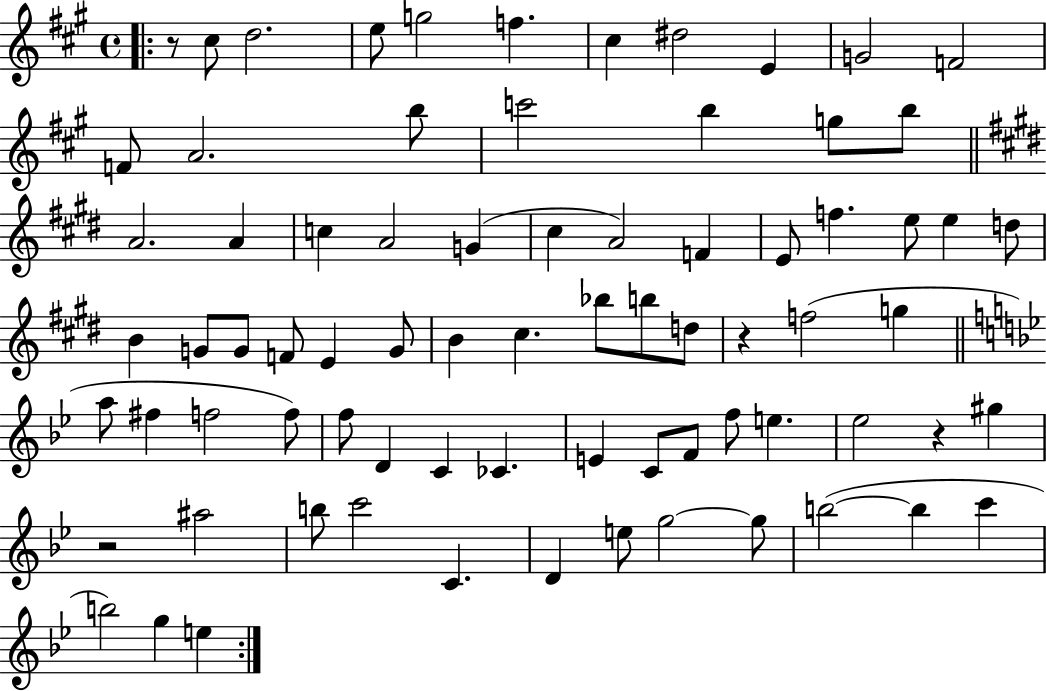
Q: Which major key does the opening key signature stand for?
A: A major